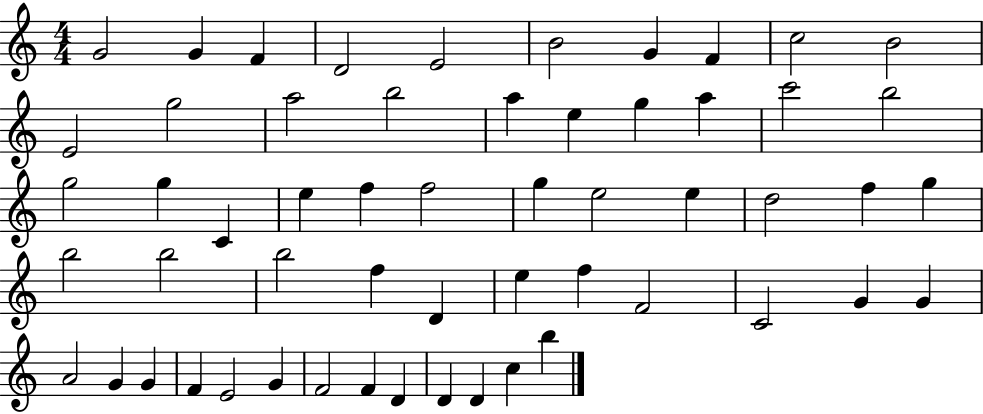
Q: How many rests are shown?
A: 0